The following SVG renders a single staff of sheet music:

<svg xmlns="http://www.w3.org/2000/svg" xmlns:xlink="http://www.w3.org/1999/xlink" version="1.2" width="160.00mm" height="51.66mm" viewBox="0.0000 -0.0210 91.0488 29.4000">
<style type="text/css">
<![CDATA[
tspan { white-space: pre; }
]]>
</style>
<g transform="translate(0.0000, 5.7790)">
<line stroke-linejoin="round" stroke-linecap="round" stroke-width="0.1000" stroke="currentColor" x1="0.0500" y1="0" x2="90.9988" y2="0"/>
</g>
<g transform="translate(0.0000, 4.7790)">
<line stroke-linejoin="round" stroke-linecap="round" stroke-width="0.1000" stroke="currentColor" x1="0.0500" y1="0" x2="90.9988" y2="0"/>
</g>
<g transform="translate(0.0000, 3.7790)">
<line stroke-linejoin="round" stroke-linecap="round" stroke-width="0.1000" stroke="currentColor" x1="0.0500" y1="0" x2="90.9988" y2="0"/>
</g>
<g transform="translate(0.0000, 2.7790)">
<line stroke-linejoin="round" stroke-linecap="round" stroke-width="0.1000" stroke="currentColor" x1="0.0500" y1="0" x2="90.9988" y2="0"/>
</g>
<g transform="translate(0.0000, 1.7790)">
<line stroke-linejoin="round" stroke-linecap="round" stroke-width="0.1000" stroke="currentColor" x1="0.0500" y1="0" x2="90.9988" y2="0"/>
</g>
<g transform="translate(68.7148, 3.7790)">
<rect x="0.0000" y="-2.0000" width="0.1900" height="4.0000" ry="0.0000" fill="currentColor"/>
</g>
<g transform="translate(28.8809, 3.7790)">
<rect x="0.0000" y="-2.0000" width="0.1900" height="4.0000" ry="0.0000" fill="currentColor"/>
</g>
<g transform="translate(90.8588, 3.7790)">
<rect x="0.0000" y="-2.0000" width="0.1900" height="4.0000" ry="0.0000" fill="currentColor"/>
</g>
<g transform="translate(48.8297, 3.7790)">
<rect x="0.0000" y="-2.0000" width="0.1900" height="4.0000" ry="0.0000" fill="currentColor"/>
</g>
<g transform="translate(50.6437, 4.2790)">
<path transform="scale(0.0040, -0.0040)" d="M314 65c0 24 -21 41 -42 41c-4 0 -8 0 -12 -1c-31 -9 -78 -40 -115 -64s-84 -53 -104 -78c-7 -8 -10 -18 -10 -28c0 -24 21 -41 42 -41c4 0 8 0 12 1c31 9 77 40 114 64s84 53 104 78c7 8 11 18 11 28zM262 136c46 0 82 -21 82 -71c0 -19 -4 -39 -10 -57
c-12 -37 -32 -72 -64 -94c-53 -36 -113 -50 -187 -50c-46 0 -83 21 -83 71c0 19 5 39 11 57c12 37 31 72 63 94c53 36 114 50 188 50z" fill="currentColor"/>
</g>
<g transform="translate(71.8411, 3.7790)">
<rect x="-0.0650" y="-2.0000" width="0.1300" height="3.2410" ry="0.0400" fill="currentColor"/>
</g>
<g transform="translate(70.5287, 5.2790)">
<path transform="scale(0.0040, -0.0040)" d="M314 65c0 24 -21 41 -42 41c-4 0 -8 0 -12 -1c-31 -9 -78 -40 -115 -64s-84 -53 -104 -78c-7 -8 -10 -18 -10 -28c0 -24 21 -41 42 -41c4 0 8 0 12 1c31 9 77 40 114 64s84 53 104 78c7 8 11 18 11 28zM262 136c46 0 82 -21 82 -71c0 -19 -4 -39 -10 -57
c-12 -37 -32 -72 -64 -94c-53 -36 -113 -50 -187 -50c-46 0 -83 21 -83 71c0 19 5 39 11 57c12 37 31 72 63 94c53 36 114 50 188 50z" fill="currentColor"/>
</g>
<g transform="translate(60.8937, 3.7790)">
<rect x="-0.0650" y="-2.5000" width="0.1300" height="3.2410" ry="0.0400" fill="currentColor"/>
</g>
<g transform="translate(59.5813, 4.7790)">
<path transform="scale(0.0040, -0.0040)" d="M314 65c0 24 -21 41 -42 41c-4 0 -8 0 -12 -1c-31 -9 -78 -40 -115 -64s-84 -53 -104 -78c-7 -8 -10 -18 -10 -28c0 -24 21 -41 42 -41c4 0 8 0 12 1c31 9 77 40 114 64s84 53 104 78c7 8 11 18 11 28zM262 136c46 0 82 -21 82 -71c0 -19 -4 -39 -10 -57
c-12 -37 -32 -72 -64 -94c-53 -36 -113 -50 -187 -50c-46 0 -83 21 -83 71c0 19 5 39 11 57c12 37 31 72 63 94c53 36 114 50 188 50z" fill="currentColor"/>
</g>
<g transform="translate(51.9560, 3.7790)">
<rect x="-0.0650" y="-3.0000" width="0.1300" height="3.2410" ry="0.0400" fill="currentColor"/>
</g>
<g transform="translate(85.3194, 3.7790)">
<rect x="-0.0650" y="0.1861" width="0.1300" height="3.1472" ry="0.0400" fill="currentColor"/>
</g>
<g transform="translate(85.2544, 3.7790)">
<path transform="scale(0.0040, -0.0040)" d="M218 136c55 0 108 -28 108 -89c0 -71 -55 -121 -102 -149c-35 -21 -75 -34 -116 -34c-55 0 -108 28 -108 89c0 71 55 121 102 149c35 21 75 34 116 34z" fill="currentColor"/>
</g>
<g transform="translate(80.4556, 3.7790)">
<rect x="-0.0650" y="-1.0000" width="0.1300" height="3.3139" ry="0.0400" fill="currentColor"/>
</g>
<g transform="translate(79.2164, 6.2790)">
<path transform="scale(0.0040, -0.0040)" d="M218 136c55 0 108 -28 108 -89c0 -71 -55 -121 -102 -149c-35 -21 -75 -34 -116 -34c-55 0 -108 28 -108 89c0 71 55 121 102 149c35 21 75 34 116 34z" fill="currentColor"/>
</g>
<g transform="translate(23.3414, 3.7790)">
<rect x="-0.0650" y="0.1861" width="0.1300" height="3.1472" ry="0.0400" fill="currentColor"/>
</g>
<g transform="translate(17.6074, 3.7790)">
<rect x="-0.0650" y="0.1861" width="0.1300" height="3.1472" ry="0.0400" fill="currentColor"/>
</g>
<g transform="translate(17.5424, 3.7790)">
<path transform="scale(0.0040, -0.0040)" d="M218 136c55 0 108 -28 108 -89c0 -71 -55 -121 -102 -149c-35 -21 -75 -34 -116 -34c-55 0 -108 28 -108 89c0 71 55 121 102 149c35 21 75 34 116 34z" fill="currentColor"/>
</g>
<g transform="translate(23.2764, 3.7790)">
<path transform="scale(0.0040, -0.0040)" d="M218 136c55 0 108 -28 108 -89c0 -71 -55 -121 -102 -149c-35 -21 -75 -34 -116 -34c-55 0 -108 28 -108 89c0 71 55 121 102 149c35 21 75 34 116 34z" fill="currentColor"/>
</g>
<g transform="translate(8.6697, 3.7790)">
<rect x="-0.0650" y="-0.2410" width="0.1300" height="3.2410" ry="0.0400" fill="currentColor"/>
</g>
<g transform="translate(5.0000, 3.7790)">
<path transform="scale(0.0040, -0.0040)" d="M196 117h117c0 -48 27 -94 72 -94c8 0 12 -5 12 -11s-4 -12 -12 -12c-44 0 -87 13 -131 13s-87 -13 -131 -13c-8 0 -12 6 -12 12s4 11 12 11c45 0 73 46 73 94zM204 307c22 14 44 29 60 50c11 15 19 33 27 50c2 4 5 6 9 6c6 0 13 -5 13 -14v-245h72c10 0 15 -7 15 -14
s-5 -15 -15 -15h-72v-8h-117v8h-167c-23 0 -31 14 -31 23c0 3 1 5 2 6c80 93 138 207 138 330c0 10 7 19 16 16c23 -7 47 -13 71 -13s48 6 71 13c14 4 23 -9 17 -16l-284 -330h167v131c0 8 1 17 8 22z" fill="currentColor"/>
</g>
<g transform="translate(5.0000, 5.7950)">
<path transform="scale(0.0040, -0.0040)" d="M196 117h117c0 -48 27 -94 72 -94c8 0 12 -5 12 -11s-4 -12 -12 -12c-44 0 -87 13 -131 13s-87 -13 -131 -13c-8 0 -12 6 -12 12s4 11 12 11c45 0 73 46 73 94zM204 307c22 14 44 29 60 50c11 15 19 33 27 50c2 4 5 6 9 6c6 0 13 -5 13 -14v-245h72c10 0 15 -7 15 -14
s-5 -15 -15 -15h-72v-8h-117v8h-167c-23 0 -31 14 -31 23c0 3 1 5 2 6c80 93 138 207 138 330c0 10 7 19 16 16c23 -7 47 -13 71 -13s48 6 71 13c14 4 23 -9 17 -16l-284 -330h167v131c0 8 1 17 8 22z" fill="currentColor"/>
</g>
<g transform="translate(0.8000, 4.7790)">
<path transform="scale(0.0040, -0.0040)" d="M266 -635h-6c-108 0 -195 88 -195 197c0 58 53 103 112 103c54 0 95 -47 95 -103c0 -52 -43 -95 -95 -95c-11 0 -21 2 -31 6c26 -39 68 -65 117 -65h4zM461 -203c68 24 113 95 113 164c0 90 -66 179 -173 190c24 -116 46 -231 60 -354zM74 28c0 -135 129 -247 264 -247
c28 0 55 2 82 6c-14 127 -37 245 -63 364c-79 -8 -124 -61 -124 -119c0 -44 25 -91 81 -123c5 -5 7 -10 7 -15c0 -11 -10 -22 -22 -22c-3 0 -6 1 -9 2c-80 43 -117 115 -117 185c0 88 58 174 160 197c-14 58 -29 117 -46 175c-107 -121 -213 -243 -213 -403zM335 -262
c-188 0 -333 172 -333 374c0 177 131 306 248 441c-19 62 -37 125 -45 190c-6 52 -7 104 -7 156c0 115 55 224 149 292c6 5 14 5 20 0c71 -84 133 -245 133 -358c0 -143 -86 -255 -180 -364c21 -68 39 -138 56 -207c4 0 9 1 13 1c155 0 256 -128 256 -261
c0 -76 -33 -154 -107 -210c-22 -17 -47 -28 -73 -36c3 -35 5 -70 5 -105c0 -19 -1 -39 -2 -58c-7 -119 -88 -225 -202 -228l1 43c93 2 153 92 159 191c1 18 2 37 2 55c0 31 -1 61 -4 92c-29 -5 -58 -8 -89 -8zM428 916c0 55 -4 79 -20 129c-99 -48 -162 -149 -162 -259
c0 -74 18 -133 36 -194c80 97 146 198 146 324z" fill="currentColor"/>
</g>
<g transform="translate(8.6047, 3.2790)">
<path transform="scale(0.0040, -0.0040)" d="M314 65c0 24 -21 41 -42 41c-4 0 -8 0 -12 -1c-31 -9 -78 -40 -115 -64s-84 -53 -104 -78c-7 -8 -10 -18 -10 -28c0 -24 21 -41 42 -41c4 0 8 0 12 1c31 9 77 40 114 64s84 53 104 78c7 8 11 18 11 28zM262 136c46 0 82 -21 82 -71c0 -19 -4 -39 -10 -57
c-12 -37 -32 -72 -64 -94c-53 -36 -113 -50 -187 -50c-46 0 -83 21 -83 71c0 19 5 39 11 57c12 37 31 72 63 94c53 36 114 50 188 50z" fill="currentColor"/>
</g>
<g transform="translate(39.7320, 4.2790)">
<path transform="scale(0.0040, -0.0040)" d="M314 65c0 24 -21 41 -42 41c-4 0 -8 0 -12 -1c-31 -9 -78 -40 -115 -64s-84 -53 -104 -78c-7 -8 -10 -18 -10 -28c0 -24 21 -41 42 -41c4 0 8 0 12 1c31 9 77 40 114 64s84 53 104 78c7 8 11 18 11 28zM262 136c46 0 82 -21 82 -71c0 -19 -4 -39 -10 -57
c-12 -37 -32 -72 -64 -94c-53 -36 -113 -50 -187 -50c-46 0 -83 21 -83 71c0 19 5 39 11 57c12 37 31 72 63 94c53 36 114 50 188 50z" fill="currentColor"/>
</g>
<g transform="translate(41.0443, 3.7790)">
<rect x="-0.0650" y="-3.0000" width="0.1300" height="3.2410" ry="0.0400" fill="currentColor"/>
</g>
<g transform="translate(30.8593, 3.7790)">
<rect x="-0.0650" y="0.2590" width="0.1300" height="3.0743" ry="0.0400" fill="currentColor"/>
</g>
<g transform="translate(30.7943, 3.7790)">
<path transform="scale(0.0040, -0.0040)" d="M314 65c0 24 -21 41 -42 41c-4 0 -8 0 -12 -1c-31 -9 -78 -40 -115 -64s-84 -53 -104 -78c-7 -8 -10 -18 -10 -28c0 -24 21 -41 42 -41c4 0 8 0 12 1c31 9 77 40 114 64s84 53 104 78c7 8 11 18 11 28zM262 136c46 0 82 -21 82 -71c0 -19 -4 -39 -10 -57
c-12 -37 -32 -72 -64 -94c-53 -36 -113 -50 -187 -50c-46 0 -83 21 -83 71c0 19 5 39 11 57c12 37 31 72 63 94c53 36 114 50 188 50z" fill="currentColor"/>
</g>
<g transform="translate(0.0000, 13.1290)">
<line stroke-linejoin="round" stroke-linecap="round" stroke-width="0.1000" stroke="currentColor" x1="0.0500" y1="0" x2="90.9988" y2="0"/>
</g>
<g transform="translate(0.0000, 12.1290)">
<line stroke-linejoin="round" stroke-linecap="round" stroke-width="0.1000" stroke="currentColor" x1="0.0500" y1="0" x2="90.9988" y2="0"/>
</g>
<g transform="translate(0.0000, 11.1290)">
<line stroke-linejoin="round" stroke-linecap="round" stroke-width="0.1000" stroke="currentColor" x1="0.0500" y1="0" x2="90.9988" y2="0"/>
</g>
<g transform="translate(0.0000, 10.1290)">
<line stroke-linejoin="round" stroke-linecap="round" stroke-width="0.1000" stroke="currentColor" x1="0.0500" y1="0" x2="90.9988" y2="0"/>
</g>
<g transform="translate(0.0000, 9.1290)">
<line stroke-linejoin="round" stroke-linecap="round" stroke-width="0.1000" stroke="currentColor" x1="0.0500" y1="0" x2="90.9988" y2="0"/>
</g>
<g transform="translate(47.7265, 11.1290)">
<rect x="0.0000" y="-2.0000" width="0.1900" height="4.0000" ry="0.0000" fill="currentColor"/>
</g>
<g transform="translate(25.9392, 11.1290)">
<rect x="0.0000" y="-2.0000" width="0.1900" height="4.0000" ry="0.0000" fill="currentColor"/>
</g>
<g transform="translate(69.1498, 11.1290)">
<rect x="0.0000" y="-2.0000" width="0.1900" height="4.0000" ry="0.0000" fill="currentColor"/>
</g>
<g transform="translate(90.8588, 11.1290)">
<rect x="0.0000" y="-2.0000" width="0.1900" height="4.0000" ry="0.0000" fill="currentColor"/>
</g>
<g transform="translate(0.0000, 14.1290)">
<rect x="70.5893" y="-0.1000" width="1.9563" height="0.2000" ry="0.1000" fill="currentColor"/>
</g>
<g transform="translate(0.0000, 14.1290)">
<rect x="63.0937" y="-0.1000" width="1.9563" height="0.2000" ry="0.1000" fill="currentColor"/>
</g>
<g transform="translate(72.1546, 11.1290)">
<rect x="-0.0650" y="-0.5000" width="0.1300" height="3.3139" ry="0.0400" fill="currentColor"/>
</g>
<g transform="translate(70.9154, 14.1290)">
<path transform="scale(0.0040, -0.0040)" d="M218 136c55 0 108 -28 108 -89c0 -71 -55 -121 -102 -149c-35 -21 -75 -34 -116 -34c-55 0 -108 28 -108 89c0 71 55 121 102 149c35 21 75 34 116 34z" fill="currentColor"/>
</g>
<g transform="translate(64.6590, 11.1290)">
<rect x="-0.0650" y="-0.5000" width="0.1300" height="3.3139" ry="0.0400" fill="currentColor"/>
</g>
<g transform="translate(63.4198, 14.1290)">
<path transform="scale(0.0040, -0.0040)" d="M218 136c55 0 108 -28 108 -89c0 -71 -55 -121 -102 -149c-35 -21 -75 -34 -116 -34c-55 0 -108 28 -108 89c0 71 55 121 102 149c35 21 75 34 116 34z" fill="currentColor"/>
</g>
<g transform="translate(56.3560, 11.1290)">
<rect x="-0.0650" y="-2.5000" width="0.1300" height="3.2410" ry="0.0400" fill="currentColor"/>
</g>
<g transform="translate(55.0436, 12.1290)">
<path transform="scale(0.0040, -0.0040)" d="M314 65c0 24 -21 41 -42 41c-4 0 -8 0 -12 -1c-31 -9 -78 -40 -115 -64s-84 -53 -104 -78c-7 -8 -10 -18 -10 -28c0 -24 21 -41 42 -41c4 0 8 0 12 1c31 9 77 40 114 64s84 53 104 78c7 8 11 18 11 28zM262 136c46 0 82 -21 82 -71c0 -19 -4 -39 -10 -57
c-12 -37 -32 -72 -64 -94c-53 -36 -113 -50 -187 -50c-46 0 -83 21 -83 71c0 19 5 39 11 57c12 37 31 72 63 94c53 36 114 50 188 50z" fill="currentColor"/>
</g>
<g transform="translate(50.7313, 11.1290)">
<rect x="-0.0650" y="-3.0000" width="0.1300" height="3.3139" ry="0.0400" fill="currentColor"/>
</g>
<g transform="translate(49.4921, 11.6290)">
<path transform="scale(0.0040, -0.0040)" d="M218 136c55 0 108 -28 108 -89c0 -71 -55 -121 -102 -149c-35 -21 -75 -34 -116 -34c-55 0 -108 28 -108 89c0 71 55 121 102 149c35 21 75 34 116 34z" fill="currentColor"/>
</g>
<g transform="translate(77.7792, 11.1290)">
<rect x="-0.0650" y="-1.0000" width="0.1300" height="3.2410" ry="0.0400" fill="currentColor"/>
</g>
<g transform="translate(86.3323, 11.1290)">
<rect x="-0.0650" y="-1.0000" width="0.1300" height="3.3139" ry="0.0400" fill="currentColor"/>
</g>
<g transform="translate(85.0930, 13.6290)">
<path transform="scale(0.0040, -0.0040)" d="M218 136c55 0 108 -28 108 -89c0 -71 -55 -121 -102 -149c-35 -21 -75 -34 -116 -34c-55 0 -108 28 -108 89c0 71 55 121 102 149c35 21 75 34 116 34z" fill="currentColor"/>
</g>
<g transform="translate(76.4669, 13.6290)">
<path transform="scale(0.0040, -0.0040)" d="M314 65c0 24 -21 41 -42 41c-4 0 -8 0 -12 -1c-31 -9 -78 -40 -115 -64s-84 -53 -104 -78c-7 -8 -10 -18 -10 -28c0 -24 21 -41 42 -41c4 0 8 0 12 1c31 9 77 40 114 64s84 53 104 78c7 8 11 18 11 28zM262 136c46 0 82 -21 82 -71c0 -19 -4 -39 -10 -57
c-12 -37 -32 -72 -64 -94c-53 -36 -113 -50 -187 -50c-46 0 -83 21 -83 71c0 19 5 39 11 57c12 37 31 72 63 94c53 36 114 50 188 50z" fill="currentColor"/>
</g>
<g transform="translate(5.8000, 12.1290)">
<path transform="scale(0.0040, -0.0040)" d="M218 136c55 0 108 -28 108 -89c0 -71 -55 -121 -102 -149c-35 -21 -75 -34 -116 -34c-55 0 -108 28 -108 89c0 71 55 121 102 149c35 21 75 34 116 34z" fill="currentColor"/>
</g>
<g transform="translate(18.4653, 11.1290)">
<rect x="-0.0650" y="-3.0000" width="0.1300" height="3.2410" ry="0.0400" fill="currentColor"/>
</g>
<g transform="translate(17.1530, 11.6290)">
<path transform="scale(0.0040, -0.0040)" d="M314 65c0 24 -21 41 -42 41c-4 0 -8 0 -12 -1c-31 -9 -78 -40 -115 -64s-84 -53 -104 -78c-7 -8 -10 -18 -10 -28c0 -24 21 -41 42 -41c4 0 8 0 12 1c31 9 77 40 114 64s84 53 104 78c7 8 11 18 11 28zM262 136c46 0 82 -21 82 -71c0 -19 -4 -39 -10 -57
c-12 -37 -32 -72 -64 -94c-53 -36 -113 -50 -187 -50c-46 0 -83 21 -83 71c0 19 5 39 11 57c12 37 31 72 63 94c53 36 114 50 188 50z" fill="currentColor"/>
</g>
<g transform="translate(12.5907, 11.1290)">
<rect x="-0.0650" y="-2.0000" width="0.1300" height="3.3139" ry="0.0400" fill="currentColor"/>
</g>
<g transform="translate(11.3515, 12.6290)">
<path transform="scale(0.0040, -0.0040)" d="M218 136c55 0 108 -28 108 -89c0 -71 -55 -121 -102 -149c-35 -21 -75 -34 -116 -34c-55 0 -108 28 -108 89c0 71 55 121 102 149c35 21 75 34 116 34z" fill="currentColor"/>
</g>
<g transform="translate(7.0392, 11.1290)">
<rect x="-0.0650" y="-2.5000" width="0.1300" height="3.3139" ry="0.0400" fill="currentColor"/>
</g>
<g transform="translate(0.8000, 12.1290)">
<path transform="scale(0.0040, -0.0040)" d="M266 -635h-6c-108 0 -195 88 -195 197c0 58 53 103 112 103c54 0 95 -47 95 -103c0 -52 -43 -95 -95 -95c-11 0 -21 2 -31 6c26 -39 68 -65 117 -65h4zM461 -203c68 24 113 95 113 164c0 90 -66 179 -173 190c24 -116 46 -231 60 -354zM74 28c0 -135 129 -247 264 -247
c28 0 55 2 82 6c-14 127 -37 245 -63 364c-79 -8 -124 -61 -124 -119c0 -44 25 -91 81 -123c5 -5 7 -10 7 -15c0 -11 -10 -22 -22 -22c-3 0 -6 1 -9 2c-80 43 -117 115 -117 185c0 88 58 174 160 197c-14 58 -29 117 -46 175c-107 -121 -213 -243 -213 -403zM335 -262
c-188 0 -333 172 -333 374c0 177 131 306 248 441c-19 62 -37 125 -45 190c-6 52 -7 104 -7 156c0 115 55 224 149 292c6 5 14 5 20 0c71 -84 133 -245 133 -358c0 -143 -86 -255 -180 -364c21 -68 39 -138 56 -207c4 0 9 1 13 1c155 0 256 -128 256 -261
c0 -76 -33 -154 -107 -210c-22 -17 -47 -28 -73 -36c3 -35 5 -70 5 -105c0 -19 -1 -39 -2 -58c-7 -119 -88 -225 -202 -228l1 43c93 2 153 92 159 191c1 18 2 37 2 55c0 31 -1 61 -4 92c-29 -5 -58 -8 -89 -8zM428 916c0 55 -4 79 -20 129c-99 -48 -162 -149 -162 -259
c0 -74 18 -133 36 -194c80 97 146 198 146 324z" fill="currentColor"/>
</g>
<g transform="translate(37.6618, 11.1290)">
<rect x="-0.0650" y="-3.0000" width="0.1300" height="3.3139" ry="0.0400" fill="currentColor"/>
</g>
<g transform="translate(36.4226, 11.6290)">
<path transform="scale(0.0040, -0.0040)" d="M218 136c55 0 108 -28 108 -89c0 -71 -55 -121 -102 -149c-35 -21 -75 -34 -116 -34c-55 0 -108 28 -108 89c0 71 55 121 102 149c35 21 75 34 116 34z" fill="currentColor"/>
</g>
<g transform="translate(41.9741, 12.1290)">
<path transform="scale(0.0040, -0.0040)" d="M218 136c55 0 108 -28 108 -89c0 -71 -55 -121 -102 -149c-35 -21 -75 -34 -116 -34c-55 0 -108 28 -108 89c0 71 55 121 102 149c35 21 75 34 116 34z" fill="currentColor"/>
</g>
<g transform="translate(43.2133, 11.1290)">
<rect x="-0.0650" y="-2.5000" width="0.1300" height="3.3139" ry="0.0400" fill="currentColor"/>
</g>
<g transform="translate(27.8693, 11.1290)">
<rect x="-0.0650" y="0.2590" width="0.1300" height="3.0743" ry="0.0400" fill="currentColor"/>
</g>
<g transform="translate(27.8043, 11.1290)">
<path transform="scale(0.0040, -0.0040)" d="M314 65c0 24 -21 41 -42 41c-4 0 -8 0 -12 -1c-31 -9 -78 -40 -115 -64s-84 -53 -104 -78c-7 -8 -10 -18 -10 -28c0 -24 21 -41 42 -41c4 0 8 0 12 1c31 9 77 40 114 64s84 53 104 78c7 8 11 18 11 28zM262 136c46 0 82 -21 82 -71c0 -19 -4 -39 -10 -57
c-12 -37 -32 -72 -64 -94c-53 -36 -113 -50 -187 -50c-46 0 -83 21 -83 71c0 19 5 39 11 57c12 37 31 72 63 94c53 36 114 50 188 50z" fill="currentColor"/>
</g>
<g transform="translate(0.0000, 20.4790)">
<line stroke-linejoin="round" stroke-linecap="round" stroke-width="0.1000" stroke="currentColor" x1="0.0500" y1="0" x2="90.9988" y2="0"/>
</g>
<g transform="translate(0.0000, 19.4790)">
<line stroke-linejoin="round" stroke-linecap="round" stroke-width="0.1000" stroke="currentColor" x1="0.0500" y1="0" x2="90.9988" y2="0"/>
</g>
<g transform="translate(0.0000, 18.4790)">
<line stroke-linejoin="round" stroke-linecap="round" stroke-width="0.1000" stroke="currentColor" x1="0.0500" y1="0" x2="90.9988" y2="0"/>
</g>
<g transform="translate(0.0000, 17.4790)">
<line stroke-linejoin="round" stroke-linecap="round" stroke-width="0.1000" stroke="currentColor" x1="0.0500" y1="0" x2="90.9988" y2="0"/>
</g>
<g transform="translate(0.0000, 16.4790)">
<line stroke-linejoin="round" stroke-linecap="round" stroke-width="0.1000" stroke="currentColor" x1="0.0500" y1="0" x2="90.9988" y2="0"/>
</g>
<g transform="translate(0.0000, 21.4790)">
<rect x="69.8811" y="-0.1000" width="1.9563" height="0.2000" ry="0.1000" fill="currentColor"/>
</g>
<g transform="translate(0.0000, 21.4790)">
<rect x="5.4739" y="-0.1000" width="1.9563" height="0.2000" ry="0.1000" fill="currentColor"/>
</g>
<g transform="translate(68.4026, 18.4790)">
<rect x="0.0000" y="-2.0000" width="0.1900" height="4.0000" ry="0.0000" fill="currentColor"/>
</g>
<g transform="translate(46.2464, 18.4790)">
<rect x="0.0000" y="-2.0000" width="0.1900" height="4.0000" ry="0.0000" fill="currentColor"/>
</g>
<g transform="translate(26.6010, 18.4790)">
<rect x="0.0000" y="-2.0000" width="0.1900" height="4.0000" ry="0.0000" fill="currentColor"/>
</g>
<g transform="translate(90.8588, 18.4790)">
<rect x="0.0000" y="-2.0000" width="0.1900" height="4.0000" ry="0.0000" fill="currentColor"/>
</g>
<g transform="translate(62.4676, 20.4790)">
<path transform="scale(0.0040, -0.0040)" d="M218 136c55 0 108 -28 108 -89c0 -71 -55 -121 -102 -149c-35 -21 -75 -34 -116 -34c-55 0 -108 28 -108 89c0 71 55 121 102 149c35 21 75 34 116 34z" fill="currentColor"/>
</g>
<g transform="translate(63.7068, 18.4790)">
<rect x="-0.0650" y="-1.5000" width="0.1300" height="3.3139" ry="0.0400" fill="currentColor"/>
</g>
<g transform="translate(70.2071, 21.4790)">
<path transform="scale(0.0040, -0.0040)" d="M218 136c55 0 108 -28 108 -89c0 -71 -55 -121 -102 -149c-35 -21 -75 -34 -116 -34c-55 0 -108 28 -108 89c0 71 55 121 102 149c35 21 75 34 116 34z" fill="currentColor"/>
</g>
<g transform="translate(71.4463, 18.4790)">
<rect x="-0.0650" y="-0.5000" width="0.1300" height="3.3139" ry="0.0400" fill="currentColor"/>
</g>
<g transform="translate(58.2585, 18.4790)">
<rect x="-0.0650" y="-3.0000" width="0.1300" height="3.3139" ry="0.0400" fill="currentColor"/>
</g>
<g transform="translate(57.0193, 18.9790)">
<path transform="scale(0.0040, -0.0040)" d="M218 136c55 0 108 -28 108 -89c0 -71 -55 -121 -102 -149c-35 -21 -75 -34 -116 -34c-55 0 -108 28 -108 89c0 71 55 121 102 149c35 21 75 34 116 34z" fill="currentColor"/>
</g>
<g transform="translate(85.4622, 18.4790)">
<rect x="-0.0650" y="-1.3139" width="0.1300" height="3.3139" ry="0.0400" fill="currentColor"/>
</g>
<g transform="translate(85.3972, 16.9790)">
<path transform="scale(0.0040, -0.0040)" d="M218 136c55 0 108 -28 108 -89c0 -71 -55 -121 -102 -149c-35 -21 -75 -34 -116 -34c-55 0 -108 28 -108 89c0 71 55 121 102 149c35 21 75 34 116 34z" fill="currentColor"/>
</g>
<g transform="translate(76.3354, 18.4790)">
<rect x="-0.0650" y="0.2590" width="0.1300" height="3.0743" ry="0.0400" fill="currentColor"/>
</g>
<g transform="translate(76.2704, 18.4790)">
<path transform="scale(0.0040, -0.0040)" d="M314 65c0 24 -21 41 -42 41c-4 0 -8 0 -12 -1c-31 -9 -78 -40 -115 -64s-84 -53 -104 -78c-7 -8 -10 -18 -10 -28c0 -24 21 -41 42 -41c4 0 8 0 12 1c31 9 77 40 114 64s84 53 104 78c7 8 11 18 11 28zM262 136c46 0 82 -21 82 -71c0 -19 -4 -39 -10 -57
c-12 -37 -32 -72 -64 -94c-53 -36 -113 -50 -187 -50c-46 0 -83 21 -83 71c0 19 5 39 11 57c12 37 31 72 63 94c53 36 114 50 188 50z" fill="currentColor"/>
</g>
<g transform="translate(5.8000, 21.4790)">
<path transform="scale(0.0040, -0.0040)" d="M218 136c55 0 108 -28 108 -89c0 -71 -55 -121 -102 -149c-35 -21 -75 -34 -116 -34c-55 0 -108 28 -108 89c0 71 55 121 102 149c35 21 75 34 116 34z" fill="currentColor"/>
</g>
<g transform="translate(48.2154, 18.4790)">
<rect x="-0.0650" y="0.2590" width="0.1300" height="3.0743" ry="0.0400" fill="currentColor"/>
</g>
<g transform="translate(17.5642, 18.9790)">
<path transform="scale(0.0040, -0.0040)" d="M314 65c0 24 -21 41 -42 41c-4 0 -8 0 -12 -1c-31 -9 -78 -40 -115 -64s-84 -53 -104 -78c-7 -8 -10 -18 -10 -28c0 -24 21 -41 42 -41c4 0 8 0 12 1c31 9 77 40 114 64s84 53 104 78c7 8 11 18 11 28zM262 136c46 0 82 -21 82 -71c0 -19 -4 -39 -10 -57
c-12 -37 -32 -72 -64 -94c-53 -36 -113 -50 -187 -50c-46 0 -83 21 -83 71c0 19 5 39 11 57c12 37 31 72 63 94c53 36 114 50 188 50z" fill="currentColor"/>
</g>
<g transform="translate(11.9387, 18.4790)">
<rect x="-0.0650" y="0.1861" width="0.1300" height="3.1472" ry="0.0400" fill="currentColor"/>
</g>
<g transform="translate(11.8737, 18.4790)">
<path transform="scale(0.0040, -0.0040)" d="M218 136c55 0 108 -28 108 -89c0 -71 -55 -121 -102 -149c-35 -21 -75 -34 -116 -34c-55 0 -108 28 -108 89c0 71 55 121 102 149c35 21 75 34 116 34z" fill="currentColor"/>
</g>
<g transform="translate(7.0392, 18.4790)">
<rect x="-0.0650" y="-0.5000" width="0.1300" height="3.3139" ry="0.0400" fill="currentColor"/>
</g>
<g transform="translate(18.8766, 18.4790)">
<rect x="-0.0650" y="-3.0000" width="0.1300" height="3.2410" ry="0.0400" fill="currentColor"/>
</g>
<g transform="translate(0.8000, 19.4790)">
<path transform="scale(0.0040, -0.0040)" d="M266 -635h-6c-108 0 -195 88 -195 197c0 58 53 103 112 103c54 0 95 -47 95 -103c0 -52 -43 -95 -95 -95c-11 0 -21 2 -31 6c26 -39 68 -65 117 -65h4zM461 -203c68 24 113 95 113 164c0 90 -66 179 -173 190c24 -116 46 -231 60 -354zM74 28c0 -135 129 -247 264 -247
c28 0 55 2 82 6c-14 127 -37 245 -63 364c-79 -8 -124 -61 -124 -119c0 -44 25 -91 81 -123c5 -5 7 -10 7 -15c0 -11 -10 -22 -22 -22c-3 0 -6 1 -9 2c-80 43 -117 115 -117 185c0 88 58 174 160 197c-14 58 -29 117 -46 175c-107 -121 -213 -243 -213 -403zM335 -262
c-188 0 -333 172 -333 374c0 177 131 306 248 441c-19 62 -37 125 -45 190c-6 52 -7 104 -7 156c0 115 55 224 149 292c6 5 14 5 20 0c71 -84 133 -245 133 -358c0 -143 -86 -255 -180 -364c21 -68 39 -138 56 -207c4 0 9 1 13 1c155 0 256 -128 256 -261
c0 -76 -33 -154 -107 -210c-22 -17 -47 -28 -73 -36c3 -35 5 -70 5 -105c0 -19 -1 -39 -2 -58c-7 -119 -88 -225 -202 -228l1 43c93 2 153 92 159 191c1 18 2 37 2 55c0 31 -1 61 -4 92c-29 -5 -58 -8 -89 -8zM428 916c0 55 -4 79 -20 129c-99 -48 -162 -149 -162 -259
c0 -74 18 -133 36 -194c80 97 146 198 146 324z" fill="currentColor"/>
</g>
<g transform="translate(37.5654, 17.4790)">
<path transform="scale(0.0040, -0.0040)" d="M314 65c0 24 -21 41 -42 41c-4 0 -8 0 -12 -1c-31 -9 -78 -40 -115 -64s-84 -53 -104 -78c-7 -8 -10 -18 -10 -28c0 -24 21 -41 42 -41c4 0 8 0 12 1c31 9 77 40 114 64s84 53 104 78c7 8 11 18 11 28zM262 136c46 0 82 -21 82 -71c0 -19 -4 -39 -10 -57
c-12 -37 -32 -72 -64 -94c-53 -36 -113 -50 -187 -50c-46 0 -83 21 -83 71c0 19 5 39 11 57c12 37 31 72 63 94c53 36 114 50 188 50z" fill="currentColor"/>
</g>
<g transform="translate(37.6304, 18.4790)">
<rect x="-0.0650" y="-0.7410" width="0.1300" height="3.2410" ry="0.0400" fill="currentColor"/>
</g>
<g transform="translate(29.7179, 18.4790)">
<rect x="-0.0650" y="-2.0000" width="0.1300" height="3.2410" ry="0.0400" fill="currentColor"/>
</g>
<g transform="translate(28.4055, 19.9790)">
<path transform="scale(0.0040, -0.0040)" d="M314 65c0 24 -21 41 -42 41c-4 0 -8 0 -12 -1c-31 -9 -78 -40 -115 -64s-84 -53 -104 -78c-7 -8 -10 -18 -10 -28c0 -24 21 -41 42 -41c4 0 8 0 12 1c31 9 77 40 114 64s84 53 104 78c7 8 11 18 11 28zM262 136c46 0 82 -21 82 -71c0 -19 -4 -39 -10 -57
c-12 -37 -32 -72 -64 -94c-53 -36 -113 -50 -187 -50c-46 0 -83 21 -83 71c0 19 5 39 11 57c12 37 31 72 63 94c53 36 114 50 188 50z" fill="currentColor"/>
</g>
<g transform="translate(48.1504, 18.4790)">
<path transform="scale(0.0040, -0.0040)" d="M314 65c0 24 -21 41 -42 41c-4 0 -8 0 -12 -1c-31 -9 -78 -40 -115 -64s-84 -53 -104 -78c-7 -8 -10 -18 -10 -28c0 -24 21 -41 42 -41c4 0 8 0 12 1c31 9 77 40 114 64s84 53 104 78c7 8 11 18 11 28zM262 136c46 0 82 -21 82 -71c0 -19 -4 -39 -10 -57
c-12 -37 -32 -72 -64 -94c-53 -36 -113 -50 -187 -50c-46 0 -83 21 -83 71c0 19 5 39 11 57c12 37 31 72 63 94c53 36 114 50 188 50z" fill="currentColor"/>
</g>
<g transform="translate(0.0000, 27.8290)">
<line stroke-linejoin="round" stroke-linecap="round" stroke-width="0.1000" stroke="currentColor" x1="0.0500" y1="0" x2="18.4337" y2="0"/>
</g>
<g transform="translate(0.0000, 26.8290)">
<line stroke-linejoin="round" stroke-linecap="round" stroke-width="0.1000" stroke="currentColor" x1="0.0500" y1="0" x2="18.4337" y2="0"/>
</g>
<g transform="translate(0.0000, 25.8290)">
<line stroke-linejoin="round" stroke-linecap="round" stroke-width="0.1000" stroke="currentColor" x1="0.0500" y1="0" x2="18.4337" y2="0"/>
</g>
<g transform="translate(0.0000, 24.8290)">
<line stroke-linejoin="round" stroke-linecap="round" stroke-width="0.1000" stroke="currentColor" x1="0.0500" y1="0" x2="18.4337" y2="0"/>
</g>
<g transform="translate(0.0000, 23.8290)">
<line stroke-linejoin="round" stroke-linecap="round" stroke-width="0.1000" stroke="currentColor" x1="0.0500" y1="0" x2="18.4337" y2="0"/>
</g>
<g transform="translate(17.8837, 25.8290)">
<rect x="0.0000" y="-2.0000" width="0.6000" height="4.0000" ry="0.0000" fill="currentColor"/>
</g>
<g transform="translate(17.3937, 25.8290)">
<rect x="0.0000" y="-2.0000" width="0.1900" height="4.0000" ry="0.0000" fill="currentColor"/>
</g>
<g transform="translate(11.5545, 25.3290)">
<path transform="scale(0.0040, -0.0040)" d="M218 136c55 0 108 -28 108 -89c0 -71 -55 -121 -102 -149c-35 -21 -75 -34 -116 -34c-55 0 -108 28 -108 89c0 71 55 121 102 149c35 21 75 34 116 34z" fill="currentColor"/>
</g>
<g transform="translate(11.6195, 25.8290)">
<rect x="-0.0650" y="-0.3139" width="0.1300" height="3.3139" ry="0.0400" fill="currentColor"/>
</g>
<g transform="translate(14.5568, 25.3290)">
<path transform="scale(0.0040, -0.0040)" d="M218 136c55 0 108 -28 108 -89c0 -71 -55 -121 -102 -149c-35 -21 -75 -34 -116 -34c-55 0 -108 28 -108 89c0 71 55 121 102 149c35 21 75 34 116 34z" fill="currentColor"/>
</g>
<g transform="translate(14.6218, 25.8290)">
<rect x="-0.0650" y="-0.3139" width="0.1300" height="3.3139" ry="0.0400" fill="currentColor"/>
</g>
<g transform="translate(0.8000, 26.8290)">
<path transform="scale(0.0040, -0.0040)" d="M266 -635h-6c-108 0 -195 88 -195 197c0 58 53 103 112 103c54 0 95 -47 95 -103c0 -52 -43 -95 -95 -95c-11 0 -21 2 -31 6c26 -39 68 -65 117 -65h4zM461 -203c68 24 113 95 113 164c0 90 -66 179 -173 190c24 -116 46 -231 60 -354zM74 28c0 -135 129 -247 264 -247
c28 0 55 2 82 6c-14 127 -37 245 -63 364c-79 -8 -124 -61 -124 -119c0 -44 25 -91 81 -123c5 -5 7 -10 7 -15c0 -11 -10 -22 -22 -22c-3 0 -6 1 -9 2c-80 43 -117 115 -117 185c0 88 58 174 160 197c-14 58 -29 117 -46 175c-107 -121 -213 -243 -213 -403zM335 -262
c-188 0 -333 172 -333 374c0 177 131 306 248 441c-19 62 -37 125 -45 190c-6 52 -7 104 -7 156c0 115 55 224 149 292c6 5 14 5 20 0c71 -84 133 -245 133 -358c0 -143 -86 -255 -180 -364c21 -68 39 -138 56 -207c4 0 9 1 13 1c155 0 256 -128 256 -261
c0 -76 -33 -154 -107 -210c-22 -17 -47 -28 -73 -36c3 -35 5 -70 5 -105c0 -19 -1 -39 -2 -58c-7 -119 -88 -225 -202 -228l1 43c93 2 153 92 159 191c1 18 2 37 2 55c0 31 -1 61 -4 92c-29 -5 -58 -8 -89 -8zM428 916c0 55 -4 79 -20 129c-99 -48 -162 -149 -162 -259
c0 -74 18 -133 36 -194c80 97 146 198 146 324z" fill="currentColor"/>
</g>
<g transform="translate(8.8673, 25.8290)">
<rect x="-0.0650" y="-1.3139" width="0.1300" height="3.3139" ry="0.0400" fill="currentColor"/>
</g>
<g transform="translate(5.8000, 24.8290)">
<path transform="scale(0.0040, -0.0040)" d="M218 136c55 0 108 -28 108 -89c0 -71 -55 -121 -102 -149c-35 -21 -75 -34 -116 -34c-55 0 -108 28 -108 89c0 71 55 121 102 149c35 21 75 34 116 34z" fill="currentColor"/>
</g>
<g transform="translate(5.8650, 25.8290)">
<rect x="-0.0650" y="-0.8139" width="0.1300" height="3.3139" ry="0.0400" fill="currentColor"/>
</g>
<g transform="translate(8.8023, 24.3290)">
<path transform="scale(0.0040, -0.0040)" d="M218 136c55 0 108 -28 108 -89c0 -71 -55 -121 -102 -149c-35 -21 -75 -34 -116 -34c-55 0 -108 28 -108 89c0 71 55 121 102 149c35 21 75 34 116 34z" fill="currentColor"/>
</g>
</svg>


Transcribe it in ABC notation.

X:1
T:
M:4/4
L:1/8
K:C
c4 B2 B2 | B4 A4 | A4 G4 | F4 D2 B2 |
G2 F2 A4 | B4 A2 G2 | A2 G4 C2 | C2 D4 D2 |
C2 B2 A4 | F4 d4 | B4 A2 E2 | C2 B4 e2 |
d2 e2 c2 c2 |]